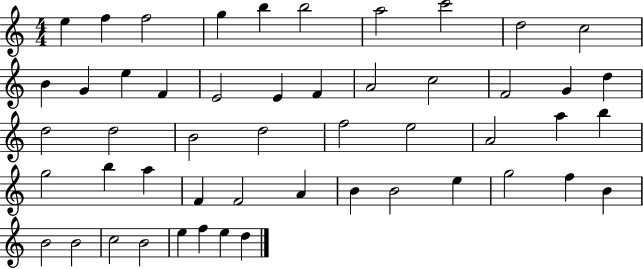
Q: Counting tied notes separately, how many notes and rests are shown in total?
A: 51